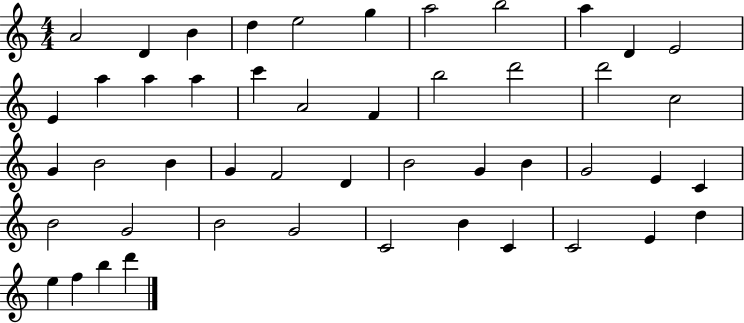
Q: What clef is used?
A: treble